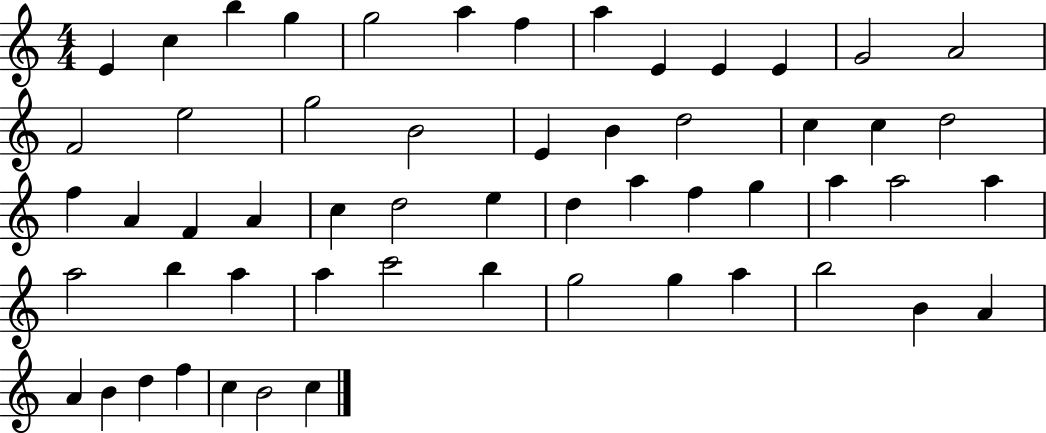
E4/q C5/q B5/q G5/q G5/h A5/q F5/q A5/q E4/q E4/q E4/q G4/h A4/h F4/h E5/h G5/h B4/h E4/q B4/q D5/h C5/q C5/q D5/h F5/q A4/q F4/q A4/q C5/q D5/h E5/q D5/q A5/q F5/q G5/q A5/q A5/h A5/q A5/h B5/q A5/q A5/q C6/h B5/q G5/h G5/q A5/q B5/h B4/q A4/q A4/q B4/q D5/q F5/q C5/q B4/h C5/q